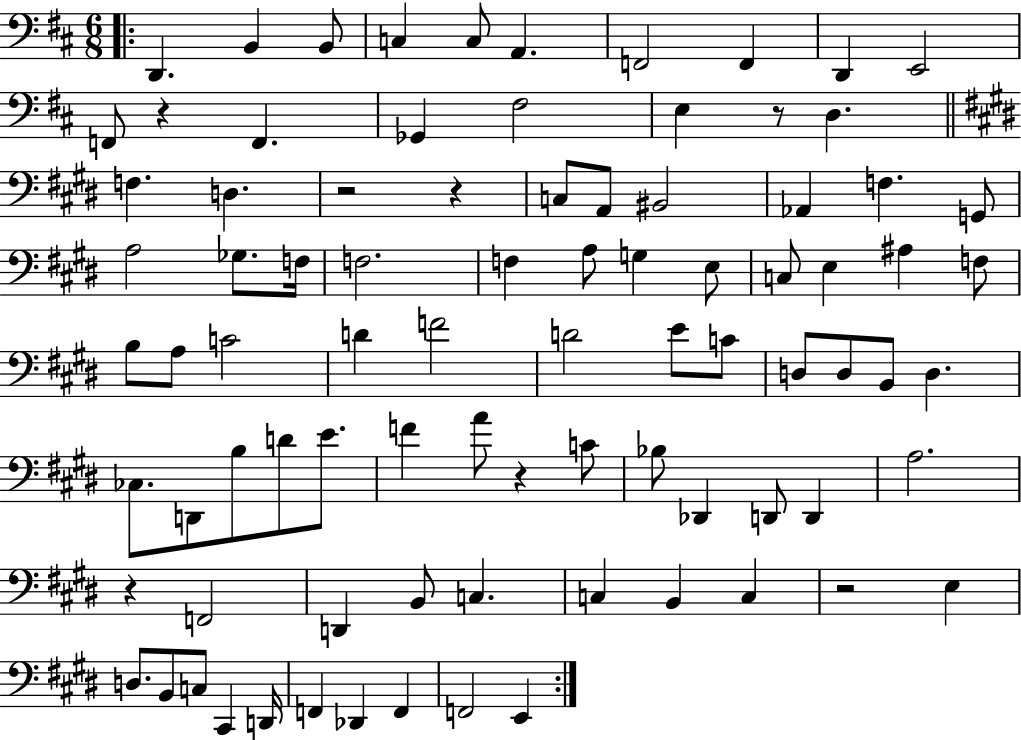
X:1
T:
M:6/8
L:1/8
K:D clef=bass
|: D,,3 B,,2 B,, | =C,2 =C, A,,3 | =F,,4 =F,,2 | D,,2 E,,4 |
=F,, z2 =F,,3 | _G,,2 F,4 | E,2 z D,3 ||
K:E clef=bass
=F,3 =D,3 | z4 z2 | =C, A,, ^B,,4 | _A,,2 =F,3 =G,, |
A,4 _G,3/2 =F,/2 | =F,6 | =F,2 A, =G,2 E, | =C, E,2 ^A,2 =F, |
B, A, =C4 | =D2 =F4 | =D4 E =C | =D, =D, B,, =D,3 |
_C,3/2 =D,, B, =D E3/2 | =F2 A z2 =C | _B, _D,,2 =D,, =D,,2 | A,6 |
z2 =F,,4 | =D,,2 B,, =C,3 | =C,2 B,,2 =C,2 | z4 E,2 |
=D,3/2 B,, =C, ^C,,2 =D,,/2 | =F,,2 _D,,2 =F,,2 | =F,,4 E,,2 :|